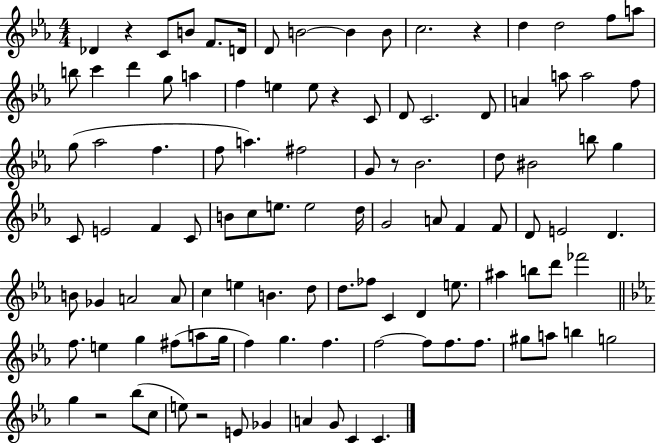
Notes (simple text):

Db4/q R/q C4/e B4/e F4/e. D4/s D4/e B4/h B4/q B4/e C5/h. R/q D5/q D5/h F5/e A5/e B5/e C6/q D6/q G5/e A5/q F5/q E5/q E5/e R/q C4/e D4/e C4/h. D4/e A4/q A5/e A5/h F5/e G5/e Ab5/h F5/q. F5/e A5/q. F#5/h G4/e R/e Bb4/h. D5/e B#4/h B5/e G5/q C4/e E4/h F4/q C4/e B4/e C5/e E5/e. E5/h D5/s G4/h A4/e F4/q F4/e D4/e E4/h D4/q. B4/e Gb4/q A4/h A4/e C5/q E5/q B4/q. D5/e D5/e. Fb5/e C4/q D4/q E5/e. A#5/q B5/e D6/e Fb6/h F5/e. E5/q G5/q F#5/e A5/e G5/s F5/q G5/q. F5/q. F5/h F5/e F5/e. F5/e. G#5/e A5/e B5/q G5/h G5/q R/h Bb5/e C5/e E5/e R/h E4/e Gb4/q A4/q G4/e C4/q C4/q.